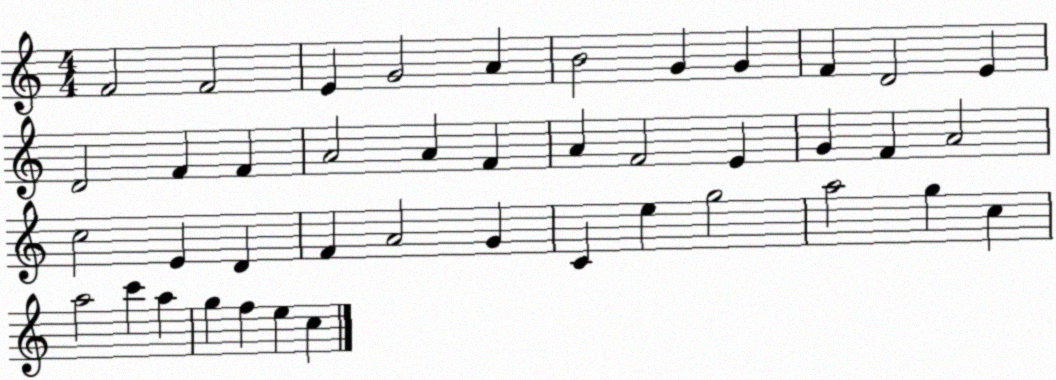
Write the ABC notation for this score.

X:1
T:
M:4/4
L:1/8
K:C
F4 F4 | E2 G4 A2 | B4 G2 G2 | F2 D4 E2 |
D4 F2 F2 | A4 A2 F2 | A2 F4 E2 | G2 F2 A4 |
c4 E2 D2 | F2 A4 G2 | C2 e2 g4 | a4 g2 c2 |
a4 c'2 a2 | g2 f2 e2 c2 |]